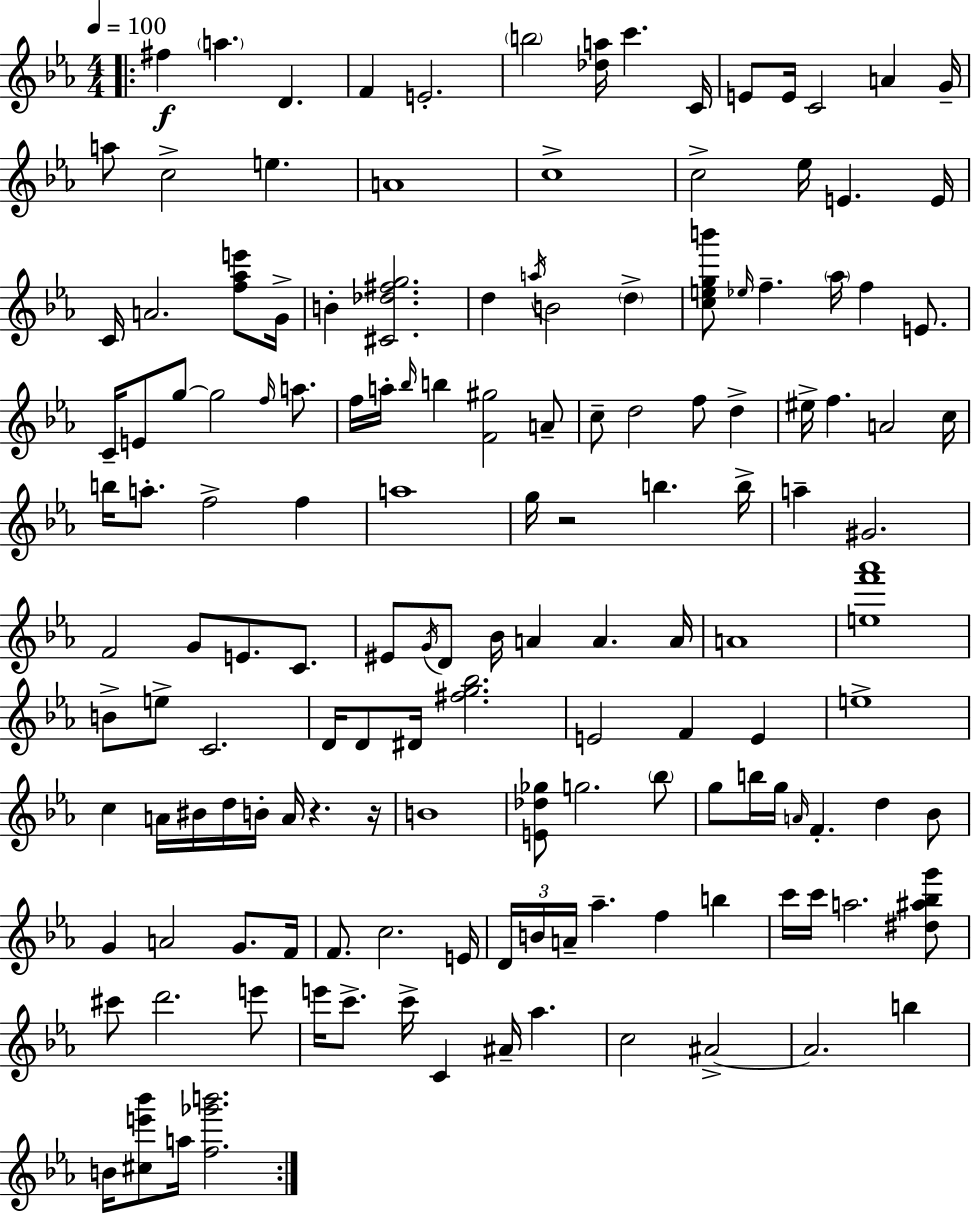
F#5/q A5/q. D4/q. F4/q E4/h. B5/h [Db5,A5]/s C6/q. C4/s E4/e E4/s C4/h A4/q G4/s A5/e C5/h E5/q. A4/w C5/w C5/h Eb5/s E4/q. E4/s C4/s A4/h. [F5,Ab5,E6]/e G4/s B4/q [C#4,Db5,F#5,G5]/h. D5/q {A5/s} B4/h D5/q [C5,E5,G5,B6]/e {Eb5/s} F5/q. Ab5/s F5/q E4/e. C4/s E4/e G5/e G5/h {F5/s} A5/e. F5/s A5/s {Bb5/s} B5/q [F4,G#5]/h A4/e C5/e D5/h F5/e D5/q E#5/s F5/q. A4/h C5/s B5/s A5/e. F5/h F5/q A5/w G5/s R/h B5/q. B5/s A5/q G#4/h. F4/h G4/e E4/e. C4/e. E#4/e {G4/s} D4/e Bb4/s A4/q A4/q. A4/s A4/w [E5,F6,Ab6]/w B4/e E5/e C4/h. D4/s D4/e D#4/s [F#5,G5,Bb5]/h. E4/h F4/q E4/q E5/w C5/q A4/s B#4/s D5/s B4/s A4/s R/q. R/s B4/w [E4,Db5,Gb5]/e G5/h. Bb5/e G5/e B5/s G5/s {A4/s} F4/q. D5/q Bb4/e G4/q A4/h G4/e. F4/s F4/e. C5/h. E4/s 3(D4/s B4/s A4/s) Ab5/q. F5/q B5/q C6/s C6/s A5/h. [D#5,A#5,Bb5,G6]/e C#6/e D6/h. E6/e E6/s C6/e. C6/s C4/q A#4/s Ab5/q. C5/h A#4/h A#4/h. B5/q B4/s [C#5,E6,Bb6]/e A5/s [F5,Gb6,B6]/h.